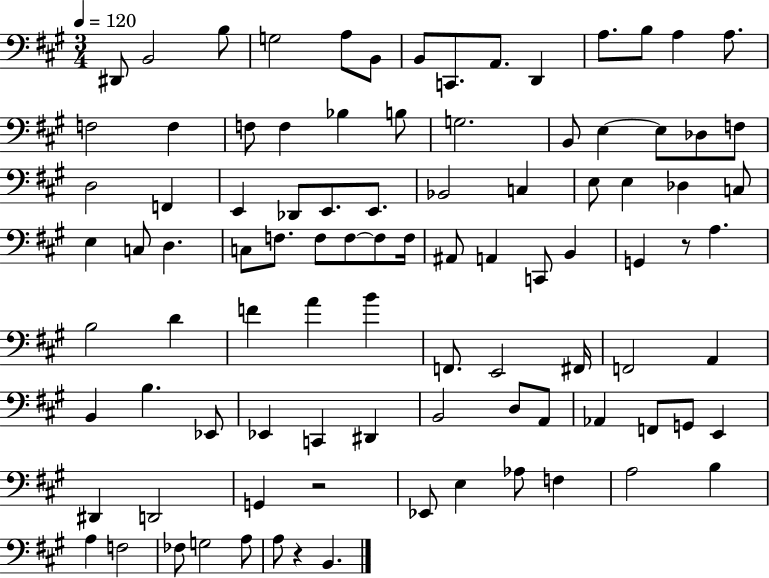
X:1
T:
M:3/4
L:1/8
Q:1/4=120
K:A clef=bass
^D,, B,,4 B, | =G,4 A, B,, | B,, =C,,3/2 A,,3/2 D,,2 | A,3/2 B, A,2 A,3/2 |
=F,4 =F,2 | =F, =F,2 _B,2 =B, | =G,6 | B,, E,2- E, _D, =F, |
D,4 =F,,2 | E,,2 _D,, E,,3/2 E,,3/2 | _B,,4 =C,2 | E, E,2 _D,2 =C, |
E,2 =C, D,3 | =C, =F,3/2 =F, =F,- =F, =F,/2 | ^A,, =A,,2 =C,, B,,2 | =G,,2 z A,3 |
B,4 D2 | =F2 A2 B2 | =F,,3/2 E,,4 ^F,,/2 | =F,,4 A,,2 |
B,,2 B,3 _E,, | _E,,2 =C,,2 ^D,,2 | B,,4 D, A,, | _A,,2 =F,, =G,, E,,2 |
^D,,2 =D,,4 | =G,,2 z4 | _E,, =E,2 _A, =F,2 | A,4 B,2 |
A,2 =F,4 | _F, =G,4 A, | A, z2 B,,3 |]